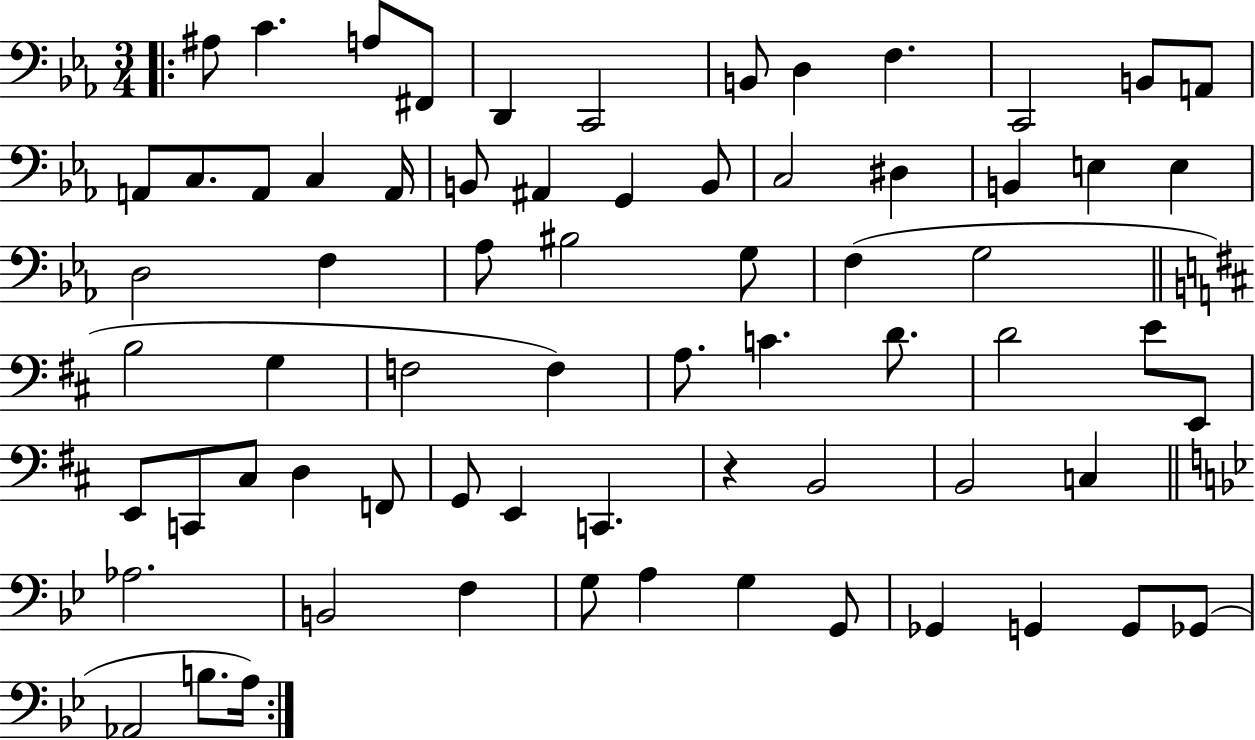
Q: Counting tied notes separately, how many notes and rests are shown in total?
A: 69